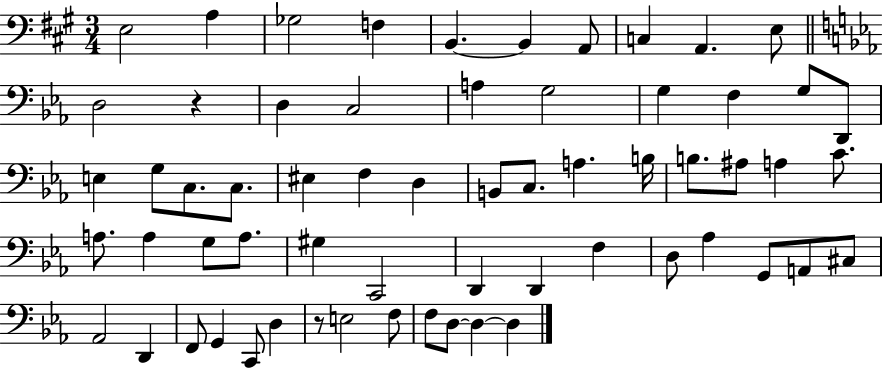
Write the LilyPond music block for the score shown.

{
  \clef bass
  \numericTimeSignature
  \time 3/4
  \key a \major
  e2 a4 | ges2 f4 | b,4.~ b,4 a,8 | c4 a,4. e8 | \break \bar "||" \break \key c \minor d2 r4 | d4 c2 | a4 g2 | g4 f4 g8 d,8 | \break e4 g8 c8. c8. | eis4 f4 d4 | b,8 c8. a4. b16 | b8. ais8 a4 c'8. | \break a8. a4 g8 a8. | gis4 c,2 | d,4 d,4 f4 | d8 aes4 g,8 a,8 cis8 | \break aes,2 d,4 | f,8 g,4 c,8 d4 | r8 e2 f8 | f8 d8~ d4~ d4 | \break \bar "|."
}